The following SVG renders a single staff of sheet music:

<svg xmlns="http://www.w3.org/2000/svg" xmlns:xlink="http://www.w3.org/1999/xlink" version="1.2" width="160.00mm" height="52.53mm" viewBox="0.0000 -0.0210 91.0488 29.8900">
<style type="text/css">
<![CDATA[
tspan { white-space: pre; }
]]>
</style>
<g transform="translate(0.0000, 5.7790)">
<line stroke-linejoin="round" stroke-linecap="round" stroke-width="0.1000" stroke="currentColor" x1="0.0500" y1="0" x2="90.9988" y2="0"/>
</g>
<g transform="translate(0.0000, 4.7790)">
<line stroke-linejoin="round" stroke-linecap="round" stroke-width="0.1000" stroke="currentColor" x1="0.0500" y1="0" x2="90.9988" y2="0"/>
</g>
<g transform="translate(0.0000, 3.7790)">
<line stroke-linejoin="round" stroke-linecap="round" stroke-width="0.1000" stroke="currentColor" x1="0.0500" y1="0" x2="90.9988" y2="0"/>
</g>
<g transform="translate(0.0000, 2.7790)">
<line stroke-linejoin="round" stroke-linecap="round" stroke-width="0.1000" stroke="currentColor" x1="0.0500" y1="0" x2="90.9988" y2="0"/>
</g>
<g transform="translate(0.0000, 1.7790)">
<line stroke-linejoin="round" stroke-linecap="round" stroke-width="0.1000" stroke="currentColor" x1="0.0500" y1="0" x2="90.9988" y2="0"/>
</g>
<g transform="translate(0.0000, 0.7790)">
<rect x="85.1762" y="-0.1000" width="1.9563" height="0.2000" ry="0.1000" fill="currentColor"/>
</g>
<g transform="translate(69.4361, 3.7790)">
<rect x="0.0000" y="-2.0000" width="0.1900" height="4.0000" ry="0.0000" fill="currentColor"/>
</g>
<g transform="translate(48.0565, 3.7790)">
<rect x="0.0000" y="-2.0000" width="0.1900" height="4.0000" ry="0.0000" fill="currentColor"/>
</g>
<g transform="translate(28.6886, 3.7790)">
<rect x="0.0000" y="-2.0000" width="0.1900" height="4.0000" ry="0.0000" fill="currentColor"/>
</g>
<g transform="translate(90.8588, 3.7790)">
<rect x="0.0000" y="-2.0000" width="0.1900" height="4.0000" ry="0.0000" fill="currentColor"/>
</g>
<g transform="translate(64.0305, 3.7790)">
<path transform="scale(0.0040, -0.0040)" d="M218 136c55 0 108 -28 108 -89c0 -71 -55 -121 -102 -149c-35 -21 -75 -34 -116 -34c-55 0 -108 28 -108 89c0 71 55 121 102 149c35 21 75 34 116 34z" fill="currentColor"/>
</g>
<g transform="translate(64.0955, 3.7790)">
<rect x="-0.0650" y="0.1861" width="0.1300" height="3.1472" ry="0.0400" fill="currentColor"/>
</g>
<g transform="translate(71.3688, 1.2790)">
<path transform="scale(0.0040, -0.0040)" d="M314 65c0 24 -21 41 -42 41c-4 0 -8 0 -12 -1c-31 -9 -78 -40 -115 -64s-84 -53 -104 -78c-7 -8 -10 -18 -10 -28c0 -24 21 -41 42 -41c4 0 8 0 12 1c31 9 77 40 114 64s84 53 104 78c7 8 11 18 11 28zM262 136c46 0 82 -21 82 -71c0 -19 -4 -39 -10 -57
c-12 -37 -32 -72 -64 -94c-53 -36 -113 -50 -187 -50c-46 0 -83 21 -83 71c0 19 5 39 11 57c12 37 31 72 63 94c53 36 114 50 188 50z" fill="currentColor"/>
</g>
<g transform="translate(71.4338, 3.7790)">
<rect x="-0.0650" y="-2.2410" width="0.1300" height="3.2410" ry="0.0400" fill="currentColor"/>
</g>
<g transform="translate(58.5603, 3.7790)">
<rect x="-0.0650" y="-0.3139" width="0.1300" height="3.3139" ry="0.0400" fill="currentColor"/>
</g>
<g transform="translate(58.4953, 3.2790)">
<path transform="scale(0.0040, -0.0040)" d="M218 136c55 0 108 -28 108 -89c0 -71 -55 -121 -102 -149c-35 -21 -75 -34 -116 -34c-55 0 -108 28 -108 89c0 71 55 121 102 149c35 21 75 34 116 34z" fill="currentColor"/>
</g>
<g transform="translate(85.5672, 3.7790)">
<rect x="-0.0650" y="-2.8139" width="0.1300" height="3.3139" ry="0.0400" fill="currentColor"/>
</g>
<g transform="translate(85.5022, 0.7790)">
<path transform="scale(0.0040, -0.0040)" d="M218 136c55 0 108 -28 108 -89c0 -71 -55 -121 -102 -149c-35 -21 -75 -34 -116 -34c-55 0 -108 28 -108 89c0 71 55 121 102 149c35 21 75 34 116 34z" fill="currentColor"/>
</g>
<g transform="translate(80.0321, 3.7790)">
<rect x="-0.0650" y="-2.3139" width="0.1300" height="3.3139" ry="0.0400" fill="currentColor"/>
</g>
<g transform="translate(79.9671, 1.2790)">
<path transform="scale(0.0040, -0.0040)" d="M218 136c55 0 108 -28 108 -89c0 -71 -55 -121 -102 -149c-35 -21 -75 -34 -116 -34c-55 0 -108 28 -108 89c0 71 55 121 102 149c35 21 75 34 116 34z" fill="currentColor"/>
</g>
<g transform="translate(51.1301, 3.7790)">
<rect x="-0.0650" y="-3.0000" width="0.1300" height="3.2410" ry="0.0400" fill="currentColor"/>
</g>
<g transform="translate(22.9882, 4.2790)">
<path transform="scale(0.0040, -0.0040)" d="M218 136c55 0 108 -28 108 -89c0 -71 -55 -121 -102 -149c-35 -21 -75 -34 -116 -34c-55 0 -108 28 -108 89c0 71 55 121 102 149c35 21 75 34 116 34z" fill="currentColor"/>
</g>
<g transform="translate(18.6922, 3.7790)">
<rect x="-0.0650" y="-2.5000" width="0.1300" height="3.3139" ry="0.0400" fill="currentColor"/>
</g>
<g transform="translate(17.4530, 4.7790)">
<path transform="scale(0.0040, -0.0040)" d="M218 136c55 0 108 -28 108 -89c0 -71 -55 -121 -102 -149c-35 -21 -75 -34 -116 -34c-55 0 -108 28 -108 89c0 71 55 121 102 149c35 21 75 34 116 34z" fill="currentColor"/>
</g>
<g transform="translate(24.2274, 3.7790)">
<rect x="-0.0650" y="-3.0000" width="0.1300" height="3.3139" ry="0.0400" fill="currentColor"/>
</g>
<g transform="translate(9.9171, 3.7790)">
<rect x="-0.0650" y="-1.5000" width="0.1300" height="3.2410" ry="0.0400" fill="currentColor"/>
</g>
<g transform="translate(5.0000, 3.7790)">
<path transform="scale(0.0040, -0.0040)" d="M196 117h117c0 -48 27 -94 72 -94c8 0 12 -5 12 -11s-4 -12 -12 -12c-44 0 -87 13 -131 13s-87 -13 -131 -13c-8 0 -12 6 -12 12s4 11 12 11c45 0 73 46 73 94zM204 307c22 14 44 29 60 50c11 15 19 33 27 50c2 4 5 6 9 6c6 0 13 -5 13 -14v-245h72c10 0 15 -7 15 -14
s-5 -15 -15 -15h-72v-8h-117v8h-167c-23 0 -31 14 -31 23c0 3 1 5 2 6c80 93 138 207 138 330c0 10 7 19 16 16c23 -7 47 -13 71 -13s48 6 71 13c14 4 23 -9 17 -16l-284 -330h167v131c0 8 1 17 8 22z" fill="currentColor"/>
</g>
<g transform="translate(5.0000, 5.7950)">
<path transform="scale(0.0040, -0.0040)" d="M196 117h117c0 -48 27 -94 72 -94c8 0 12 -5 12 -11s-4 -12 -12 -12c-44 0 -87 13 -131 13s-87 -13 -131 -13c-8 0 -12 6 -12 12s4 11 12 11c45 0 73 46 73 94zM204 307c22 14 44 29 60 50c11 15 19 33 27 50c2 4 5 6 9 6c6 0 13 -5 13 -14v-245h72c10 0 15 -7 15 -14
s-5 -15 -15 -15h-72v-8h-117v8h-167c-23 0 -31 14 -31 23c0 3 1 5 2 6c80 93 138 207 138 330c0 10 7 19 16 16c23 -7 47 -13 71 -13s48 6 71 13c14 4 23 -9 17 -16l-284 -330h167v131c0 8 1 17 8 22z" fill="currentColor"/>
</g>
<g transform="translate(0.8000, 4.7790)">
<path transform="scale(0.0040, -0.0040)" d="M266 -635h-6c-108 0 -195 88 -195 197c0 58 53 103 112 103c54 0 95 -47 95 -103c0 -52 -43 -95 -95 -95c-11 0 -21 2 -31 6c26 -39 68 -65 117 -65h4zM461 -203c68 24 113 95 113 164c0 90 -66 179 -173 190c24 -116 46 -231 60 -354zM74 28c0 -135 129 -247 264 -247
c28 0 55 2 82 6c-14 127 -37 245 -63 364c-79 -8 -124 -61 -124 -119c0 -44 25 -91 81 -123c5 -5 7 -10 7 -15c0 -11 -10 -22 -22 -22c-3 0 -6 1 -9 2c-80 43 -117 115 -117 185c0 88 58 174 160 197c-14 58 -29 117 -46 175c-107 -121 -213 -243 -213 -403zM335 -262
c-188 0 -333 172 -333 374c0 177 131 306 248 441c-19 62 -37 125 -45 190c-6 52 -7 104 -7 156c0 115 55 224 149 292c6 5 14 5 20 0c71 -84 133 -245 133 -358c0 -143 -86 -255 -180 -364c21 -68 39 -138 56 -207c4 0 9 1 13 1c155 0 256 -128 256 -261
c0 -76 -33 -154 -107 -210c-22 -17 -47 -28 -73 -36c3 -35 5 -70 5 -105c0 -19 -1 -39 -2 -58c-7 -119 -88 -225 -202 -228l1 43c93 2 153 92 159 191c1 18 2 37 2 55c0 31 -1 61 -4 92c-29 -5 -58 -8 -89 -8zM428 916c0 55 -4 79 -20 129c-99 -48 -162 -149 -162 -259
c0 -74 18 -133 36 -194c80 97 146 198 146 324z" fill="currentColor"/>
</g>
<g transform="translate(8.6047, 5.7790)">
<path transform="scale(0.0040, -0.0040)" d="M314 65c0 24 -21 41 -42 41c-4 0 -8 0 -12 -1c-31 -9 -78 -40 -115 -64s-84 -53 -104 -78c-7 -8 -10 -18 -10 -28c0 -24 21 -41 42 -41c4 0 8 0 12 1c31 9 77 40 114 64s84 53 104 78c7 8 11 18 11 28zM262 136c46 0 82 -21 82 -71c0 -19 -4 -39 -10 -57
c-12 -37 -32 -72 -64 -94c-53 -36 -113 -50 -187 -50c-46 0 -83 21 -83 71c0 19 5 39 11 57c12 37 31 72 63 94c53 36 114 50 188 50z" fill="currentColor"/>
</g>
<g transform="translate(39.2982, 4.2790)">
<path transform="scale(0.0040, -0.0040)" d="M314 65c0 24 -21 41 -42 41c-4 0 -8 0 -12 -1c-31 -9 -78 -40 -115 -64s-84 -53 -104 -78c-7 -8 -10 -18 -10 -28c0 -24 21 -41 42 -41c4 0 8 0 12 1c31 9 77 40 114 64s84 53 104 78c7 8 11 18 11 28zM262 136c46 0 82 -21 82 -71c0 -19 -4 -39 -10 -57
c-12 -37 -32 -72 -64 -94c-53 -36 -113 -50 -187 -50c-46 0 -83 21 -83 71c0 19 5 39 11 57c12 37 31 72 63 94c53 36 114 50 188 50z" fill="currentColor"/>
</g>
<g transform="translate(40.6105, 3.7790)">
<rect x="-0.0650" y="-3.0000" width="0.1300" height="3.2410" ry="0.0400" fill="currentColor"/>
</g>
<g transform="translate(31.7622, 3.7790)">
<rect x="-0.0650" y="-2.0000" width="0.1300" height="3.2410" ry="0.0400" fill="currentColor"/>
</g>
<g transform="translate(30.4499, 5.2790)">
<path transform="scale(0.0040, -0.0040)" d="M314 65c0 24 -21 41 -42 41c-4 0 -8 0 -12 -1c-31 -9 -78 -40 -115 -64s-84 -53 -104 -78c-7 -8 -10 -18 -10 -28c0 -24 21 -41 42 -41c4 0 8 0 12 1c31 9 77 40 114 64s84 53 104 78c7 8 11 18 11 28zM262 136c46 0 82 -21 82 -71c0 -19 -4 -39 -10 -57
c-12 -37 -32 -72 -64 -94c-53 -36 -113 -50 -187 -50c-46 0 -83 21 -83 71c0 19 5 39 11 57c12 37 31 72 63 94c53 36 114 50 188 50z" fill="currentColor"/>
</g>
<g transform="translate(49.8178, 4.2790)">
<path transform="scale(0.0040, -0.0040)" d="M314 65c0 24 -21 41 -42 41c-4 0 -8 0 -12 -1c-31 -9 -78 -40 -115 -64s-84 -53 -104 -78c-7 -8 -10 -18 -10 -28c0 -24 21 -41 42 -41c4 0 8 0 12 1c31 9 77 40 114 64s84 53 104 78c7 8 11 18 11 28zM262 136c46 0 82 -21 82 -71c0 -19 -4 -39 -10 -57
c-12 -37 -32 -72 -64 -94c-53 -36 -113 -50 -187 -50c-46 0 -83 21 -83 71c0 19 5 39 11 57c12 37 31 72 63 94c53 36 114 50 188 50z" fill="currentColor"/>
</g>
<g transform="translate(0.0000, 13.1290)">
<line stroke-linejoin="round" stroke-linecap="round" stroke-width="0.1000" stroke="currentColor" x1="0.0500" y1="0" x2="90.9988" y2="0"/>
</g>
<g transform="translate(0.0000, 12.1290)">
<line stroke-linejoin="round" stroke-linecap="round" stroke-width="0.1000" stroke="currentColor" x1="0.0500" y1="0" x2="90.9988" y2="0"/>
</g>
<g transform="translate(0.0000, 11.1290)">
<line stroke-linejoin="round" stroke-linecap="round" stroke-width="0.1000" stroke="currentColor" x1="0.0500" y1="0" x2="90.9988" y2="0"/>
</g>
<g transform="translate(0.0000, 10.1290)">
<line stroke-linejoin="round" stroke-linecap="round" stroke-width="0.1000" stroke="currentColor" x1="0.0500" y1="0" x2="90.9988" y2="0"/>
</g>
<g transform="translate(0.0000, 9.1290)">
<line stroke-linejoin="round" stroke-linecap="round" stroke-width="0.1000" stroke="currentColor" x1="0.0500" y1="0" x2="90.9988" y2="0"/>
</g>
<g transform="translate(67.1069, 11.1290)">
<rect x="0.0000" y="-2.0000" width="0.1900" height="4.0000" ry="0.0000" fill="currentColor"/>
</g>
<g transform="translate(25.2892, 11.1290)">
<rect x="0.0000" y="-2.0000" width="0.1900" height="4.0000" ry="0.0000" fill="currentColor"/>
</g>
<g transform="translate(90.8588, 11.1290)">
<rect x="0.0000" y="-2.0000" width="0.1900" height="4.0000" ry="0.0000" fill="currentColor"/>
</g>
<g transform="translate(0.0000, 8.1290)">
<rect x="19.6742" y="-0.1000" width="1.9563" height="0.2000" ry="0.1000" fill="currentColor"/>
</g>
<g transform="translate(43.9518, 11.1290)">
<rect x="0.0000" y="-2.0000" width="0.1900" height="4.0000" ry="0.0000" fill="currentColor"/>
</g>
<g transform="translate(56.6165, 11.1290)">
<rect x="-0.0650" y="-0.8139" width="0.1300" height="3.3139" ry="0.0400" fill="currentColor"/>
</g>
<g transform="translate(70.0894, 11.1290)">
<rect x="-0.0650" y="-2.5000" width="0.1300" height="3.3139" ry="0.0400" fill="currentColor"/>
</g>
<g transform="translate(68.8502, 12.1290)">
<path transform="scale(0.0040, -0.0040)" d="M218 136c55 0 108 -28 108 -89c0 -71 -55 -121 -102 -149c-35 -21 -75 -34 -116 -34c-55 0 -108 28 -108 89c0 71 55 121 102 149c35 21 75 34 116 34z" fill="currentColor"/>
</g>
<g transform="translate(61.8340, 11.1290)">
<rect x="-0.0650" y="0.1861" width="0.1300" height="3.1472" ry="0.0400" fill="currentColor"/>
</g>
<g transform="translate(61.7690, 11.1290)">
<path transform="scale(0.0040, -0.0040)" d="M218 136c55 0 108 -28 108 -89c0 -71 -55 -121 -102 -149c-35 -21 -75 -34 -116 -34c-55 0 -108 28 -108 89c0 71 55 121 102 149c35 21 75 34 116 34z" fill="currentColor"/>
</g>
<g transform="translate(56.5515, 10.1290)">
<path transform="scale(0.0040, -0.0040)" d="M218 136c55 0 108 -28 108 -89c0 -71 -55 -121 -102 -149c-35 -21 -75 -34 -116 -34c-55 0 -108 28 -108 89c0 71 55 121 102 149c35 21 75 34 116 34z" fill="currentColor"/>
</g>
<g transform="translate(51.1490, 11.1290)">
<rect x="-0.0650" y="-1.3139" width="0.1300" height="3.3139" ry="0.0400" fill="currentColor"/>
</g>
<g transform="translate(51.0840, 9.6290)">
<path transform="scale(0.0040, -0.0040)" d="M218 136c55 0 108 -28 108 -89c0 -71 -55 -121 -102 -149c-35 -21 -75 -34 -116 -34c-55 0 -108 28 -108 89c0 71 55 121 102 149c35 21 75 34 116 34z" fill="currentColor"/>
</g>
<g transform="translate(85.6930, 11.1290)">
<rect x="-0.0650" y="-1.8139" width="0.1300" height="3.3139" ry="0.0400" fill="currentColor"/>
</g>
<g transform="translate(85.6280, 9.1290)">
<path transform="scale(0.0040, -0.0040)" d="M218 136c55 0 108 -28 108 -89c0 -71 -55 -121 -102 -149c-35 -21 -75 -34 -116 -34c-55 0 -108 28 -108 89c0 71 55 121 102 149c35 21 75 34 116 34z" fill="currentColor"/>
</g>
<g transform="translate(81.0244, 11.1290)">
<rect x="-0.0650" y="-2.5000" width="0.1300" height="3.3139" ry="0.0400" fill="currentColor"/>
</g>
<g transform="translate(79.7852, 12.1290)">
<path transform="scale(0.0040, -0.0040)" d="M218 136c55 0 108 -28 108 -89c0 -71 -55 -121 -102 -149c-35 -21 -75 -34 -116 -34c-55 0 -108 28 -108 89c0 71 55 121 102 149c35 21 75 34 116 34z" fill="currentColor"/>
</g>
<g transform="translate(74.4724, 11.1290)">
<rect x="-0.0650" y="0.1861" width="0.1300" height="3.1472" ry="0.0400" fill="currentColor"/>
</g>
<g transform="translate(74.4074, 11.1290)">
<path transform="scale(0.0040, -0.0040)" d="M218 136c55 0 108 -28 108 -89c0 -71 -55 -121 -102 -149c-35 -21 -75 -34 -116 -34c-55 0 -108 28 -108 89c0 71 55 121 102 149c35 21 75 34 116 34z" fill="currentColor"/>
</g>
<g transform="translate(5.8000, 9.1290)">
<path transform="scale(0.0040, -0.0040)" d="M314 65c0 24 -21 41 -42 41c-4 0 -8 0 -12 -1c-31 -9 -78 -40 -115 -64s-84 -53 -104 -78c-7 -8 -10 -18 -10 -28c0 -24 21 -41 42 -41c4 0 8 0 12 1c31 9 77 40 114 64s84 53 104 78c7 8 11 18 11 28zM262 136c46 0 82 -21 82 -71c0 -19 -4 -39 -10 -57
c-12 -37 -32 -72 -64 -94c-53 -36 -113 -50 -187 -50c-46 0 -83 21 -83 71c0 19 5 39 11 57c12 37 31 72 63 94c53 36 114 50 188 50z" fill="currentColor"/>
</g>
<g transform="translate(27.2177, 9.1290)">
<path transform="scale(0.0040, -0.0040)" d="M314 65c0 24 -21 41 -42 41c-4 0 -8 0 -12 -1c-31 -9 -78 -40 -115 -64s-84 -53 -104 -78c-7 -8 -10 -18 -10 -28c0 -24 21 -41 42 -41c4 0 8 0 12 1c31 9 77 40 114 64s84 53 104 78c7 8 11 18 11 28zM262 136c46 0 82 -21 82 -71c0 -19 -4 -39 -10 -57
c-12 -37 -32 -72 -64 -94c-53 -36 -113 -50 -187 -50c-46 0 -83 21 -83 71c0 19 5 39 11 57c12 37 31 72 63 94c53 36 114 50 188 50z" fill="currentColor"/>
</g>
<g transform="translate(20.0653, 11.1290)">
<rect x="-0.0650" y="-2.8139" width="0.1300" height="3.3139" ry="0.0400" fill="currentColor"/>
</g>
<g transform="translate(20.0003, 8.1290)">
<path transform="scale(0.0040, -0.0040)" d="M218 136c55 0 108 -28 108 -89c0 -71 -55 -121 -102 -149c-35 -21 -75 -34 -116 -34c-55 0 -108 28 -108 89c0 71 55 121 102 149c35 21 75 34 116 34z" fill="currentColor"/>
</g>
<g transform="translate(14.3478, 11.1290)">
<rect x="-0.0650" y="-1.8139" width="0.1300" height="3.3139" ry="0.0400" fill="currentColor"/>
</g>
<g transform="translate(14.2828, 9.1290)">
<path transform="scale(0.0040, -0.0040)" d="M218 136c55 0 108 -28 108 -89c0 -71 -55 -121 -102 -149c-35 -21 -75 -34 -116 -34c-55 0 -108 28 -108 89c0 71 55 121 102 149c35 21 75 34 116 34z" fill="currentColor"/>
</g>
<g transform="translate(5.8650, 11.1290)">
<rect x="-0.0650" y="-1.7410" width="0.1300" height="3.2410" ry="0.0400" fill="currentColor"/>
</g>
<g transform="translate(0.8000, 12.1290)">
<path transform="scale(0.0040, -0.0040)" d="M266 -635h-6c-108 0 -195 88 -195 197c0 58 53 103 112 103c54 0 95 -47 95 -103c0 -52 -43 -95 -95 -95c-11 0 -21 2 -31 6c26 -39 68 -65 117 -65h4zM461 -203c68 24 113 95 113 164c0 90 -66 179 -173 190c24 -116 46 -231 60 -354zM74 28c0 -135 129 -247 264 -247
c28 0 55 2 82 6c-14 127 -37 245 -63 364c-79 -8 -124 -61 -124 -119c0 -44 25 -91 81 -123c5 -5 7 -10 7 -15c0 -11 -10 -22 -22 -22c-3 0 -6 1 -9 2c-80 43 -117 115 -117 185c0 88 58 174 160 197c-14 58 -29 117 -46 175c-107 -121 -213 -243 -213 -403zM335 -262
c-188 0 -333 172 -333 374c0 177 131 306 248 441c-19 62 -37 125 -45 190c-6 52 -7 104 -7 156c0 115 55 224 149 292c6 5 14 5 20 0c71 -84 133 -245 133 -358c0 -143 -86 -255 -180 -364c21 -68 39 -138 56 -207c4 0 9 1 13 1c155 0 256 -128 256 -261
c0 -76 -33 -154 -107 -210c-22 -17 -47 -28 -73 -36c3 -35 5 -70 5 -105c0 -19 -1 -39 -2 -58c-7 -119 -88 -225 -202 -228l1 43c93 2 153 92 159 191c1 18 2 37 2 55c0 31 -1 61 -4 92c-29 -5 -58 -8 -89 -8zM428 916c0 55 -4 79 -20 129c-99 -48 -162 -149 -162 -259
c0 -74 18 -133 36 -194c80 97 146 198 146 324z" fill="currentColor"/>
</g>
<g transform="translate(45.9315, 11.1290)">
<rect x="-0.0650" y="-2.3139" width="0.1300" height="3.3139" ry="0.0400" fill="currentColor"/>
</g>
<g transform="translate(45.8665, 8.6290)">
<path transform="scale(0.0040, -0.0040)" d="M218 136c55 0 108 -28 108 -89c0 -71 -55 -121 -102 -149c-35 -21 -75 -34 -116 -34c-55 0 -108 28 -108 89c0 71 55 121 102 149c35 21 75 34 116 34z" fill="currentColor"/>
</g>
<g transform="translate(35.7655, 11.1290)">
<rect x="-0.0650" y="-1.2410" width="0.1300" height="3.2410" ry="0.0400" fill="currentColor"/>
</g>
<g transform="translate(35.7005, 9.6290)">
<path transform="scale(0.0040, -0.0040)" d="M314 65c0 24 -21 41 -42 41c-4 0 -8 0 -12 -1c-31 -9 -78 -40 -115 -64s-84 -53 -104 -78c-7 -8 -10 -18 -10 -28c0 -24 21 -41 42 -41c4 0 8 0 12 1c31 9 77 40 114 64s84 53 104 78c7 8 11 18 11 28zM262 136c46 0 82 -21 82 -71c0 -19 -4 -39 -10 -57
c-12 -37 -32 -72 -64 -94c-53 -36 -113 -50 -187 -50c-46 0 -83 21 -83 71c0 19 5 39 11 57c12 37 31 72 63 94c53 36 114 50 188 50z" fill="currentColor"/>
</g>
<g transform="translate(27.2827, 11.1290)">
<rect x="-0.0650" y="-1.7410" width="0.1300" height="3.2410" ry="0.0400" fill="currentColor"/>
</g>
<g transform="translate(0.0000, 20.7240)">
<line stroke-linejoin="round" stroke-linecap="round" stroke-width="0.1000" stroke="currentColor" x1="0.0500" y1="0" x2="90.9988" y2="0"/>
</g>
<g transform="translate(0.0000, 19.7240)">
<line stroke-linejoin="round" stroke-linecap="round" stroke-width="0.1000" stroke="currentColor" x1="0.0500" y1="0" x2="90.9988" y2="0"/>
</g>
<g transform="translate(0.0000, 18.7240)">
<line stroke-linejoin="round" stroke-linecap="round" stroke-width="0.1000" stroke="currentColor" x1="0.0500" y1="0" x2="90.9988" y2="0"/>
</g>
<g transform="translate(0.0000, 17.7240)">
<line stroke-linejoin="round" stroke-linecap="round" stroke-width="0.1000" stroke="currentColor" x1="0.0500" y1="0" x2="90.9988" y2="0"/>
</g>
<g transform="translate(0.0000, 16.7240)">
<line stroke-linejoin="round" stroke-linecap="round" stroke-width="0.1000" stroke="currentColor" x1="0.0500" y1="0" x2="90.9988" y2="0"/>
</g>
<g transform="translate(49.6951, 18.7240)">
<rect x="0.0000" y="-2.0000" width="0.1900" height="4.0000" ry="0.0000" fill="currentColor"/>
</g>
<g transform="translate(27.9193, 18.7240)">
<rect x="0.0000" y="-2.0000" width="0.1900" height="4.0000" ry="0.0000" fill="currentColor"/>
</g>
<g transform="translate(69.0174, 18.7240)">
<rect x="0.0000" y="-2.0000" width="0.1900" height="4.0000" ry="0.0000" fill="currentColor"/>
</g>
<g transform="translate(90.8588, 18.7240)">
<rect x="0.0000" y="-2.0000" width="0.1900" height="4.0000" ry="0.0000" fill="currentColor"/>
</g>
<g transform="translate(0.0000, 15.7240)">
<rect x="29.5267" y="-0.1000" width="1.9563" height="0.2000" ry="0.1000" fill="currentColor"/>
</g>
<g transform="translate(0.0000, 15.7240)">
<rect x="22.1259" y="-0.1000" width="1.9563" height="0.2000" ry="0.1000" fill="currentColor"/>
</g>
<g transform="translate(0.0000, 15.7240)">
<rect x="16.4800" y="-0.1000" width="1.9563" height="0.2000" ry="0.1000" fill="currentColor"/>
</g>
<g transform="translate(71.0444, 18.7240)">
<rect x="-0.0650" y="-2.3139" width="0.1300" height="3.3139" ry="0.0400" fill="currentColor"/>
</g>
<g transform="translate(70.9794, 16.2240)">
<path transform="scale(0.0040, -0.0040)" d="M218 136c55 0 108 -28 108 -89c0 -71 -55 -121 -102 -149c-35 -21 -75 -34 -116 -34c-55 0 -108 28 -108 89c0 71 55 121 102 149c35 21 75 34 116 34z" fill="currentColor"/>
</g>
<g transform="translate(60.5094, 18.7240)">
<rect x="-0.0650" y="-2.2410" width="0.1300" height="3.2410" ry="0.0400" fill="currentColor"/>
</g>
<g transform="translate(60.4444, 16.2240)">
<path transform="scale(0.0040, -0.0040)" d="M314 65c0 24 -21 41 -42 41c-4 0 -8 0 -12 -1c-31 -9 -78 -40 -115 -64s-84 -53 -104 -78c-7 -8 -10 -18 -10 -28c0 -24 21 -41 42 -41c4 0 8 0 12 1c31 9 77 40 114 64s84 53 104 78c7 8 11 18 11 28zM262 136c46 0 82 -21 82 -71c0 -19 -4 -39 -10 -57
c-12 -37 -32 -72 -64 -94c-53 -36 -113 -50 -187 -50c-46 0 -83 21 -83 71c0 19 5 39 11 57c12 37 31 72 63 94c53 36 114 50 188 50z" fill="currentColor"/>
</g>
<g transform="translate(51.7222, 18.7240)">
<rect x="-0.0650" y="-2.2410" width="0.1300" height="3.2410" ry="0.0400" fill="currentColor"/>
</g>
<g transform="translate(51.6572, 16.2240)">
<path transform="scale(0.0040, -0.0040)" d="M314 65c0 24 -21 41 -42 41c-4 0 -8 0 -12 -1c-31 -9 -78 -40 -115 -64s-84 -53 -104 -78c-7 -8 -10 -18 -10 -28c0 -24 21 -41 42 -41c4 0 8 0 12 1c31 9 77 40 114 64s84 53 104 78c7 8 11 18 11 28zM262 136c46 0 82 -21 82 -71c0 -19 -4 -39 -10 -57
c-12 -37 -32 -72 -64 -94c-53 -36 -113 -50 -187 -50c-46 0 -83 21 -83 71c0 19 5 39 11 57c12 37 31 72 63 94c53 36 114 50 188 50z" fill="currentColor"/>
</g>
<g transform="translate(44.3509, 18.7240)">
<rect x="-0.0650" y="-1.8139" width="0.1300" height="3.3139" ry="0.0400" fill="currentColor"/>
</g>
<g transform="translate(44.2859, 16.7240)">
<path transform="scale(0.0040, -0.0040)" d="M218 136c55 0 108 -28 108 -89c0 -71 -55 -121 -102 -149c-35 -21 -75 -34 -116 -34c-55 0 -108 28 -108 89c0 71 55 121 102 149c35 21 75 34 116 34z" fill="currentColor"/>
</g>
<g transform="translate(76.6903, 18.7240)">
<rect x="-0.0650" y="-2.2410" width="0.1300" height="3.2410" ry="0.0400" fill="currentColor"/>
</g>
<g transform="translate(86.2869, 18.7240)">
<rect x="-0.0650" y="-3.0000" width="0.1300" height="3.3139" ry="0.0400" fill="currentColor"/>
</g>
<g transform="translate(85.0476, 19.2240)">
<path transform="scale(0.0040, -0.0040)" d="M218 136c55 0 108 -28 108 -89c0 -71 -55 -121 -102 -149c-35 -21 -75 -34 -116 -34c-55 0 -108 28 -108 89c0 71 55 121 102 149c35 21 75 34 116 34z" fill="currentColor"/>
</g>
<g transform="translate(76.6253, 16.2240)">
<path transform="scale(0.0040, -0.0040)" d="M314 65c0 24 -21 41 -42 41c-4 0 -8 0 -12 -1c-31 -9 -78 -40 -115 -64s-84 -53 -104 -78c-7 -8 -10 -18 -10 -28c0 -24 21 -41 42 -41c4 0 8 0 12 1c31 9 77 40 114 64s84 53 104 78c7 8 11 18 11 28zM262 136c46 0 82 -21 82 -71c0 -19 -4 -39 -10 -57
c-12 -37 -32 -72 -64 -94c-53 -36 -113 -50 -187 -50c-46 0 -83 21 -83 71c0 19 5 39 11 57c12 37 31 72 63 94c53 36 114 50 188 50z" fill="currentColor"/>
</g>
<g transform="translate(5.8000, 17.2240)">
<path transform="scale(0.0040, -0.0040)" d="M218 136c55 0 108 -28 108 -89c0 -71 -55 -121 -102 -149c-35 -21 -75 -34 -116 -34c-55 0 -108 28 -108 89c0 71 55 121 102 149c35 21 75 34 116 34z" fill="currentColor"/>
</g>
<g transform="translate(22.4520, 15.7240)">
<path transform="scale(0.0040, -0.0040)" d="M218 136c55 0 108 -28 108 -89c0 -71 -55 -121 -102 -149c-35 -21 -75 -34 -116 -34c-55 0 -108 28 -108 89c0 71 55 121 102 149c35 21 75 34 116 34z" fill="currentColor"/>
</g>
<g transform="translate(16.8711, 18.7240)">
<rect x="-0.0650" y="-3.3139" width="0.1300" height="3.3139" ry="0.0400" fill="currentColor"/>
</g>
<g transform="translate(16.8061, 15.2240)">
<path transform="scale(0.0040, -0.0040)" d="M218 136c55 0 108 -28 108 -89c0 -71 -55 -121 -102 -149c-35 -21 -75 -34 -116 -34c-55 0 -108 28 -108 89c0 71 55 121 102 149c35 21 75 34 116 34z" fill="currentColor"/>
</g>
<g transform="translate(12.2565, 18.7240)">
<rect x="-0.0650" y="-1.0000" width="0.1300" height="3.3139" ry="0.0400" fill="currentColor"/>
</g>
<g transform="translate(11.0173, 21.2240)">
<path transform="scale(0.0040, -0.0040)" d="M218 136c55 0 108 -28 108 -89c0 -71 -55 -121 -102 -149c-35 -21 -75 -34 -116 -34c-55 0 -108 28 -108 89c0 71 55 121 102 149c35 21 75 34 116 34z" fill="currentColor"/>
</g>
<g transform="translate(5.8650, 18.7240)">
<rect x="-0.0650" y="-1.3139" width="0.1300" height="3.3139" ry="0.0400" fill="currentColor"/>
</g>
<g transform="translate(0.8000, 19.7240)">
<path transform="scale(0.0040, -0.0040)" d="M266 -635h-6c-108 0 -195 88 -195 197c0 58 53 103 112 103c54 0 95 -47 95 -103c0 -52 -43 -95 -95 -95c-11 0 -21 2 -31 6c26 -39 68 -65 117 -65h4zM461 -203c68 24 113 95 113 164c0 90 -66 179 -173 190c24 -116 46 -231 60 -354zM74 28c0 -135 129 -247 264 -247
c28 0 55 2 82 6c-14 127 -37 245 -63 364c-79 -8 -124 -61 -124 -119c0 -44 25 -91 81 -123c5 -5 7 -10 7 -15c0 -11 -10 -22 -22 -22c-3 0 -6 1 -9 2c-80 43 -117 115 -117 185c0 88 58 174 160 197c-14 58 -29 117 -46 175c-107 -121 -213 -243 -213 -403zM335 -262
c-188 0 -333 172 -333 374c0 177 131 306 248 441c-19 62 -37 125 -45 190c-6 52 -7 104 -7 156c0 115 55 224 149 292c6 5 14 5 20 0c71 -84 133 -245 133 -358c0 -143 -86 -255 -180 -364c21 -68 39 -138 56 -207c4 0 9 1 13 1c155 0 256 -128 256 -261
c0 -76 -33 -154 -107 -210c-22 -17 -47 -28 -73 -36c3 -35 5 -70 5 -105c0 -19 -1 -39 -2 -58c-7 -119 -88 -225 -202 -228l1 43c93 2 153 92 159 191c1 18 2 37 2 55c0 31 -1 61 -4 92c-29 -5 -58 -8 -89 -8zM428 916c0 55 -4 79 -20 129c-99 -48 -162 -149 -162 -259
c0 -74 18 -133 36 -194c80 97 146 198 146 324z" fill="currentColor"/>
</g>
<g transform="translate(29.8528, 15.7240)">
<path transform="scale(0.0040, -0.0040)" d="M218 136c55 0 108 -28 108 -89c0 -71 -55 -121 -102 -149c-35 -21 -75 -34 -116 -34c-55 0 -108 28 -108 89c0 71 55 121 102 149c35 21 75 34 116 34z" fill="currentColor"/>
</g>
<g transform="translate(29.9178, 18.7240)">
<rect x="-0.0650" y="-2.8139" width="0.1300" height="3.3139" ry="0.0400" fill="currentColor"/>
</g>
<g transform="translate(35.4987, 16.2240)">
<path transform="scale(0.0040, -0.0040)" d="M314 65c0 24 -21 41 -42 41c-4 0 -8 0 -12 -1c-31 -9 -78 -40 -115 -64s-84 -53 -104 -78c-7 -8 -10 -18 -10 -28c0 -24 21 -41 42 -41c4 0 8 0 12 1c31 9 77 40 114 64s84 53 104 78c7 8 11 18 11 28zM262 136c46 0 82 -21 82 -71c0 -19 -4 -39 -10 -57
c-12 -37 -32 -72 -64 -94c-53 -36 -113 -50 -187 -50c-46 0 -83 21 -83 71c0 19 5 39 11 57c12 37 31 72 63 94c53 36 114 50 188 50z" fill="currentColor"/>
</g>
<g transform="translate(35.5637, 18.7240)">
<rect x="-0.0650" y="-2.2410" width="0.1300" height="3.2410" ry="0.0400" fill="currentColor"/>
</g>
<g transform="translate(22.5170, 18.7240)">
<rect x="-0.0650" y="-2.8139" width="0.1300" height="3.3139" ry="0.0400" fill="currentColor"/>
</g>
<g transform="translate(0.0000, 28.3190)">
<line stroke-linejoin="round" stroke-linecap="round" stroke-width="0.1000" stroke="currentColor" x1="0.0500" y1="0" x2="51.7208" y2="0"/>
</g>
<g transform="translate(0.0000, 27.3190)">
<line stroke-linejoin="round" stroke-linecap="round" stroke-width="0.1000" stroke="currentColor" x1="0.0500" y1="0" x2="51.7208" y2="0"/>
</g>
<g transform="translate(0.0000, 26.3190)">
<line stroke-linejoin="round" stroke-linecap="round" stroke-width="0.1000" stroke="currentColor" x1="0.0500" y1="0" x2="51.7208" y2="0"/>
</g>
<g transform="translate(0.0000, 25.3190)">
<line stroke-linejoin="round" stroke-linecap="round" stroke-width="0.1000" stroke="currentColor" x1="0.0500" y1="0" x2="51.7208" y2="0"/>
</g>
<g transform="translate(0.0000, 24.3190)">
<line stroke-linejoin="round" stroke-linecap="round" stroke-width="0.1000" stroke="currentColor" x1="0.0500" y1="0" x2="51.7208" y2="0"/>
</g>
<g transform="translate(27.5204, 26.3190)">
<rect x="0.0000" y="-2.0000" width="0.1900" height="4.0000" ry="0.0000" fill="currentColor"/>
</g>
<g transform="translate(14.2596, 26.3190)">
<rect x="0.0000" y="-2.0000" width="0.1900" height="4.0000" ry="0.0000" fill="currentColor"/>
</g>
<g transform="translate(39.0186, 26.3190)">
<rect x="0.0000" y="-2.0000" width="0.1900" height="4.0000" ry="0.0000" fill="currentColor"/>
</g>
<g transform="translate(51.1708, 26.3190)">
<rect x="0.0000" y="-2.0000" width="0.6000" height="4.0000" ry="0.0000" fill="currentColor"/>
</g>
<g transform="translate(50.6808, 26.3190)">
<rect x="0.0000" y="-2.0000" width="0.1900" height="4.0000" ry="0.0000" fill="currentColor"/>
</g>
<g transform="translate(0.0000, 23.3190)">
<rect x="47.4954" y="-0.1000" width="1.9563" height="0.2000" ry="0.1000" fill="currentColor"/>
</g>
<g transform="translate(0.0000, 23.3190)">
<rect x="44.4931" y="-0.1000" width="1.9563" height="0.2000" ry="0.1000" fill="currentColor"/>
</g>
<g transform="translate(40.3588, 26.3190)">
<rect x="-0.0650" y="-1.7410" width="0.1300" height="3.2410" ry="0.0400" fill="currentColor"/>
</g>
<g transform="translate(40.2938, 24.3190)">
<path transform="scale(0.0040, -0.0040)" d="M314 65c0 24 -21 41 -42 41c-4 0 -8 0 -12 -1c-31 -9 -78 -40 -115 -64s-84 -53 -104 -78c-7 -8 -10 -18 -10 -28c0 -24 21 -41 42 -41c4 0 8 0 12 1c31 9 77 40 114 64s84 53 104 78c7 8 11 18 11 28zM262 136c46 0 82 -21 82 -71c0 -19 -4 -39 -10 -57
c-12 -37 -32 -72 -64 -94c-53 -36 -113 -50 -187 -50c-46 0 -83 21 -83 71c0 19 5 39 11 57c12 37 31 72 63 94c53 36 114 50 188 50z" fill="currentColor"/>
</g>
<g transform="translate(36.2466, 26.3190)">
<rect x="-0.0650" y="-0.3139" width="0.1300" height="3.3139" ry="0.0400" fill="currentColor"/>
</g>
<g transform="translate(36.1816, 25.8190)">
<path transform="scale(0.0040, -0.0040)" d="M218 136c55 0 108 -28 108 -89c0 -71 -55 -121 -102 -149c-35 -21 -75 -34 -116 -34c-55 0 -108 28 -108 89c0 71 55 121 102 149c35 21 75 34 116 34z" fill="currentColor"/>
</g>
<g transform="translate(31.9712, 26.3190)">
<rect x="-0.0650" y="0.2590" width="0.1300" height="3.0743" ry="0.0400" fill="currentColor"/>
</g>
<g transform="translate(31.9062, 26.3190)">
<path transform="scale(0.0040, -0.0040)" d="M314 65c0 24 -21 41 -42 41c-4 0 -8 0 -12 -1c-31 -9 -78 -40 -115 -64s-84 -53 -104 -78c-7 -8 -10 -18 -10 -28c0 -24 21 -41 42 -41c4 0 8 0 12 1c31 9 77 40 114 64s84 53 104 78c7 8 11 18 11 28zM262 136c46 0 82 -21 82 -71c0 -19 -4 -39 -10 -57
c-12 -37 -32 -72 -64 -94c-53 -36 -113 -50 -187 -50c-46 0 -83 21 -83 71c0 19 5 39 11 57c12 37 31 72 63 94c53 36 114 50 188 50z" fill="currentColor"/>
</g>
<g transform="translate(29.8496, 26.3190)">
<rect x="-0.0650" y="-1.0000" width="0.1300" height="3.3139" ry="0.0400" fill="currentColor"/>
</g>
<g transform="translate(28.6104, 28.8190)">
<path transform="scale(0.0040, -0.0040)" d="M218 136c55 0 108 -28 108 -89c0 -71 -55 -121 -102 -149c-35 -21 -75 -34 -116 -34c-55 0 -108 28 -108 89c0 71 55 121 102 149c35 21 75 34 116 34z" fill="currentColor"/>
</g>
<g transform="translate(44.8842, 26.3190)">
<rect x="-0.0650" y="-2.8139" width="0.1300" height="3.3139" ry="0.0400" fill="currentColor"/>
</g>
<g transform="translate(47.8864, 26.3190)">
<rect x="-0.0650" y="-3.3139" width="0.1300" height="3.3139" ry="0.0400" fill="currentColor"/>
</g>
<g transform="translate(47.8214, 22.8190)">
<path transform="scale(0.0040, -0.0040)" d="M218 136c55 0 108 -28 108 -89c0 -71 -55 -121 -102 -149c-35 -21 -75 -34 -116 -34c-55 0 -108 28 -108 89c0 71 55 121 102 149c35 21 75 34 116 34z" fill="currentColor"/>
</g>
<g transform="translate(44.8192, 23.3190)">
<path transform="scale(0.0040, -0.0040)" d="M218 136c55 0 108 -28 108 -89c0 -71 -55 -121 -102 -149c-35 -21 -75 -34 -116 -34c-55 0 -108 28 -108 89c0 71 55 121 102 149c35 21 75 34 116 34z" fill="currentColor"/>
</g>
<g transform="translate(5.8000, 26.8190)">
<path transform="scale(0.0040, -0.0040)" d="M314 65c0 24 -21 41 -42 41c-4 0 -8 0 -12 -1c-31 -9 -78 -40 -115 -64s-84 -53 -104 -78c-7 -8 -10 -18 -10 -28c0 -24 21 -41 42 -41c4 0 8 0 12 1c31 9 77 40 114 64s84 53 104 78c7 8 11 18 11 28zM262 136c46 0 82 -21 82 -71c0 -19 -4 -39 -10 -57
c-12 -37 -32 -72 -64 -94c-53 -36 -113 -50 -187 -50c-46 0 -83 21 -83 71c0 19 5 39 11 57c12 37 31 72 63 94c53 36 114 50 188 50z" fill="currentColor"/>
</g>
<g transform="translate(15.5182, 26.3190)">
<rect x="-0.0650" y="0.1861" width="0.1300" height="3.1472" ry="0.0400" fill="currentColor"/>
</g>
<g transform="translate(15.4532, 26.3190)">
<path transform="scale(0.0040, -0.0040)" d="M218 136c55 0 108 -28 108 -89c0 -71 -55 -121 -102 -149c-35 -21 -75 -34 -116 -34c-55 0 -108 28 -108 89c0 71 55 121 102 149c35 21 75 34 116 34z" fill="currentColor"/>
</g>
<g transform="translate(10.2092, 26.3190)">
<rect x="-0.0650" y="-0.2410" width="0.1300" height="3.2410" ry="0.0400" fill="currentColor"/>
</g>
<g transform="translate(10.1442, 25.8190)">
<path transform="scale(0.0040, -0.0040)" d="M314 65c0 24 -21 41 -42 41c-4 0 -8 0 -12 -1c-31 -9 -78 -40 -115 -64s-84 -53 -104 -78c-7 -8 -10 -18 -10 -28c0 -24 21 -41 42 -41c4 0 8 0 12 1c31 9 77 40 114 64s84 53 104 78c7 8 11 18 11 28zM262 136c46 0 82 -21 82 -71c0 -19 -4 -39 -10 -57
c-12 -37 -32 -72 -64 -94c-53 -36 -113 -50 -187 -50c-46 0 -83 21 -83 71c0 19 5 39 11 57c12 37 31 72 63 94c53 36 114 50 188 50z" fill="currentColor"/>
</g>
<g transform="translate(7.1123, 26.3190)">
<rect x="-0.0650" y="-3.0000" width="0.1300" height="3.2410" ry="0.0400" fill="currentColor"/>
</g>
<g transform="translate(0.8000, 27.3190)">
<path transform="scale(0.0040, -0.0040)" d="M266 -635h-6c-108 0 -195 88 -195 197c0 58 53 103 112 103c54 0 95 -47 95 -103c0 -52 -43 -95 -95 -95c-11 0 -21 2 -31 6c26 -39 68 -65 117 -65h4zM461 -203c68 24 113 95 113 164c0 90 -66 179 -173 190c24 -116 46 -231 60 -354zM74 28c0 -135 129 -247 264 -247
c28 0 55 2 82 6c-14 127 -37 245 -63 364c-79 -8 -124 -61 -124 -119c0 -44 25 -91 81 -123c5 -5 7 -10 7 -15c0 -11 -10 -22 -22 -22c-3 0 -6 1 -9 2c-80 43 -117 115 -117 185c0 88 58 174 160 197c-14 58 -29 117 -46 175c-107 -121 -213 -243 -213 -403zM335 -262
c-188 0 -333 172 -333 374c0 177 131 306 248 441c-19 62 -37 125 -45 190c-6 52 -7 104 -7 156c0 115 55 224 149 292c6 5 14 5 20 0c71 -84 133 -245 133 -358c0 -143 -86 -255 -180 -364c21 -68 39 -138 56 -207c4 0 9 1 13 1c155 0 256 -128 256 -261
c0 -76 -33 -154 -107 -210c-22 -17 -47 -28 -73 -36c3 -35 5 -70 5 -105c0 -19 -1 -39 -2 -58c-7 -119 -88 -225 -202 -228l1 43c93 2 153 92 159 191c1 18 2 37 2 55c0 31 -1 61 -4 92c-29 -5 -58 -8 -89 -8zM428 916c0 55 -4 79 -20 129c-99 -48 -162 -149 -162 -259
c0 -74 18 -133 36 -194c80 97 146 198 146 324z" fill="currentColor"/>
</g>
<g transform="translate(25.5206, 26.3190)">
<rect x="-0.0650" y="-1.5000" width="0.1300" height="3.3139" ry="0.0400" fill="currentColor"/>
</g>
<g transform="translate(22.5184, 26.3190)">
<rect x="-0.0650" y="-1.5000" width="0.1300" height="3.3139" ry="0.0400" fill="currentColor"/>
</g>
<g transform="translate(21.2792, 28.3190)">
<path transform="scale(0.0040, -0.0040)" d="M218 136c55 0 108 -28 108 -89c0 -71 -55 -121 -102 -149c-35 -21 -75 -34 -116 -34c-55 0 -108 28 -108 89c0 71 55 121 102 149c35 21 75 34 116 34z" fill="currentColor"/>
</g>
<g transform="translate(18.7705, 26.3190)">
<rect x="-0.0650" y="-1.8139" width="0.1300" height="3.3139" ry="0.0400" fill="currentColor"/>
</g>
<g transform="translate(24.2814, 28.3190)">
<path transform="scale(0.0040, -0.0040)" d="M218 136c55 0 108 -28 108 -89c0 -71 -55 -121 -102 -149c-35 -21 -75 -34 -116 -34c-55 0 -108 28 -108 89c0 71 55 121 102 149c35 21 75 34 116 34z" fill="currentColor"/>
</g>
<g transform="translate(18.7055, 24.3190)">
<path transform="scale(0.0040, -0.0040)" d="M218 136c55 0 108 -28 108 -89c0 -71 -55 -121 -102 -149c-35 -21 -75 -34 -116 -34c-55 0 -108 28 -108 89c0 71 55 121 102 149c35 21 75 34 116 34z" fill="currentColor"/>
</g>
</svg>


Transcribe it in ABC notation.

X:1
T:
M:4/4
L:1/8
K:C
E4 G2 A2 | F4 A4 | A4 c2 B2 | g4 g2 a2 |
f4 f2 a2 | f4 e4 | g2 e2 d2 B2 | G2 B2 G2 f2 |
e2 D2 b2 a2 | a2 g4 f2 | g4 g4 | g2 g4 A2 |
A4 c4 | B2 f2 E2 E2 | D2 B4 c2 | f4 a2 b2 |]